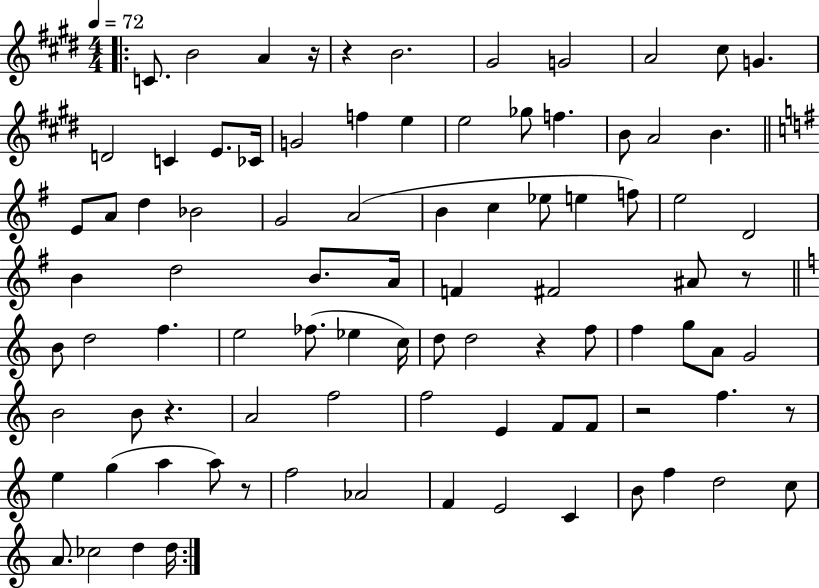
X:1
T:
M:4/4
L:1/8
Q:1/4=72
K:E
|: =C3/2 B4 A2 z/2 | z2 B6 | G4 =G4 | A4 c =G3 |
=D4 =C2 E3/2 _C/2 | =G4 =f2 e2 | e4 _g =f3 | B A4 B3 ||
K:G
E A d2 _B4 | G4 (A4 | B2 c2 _e =e2 =f) | e4 D4 |
B2 d4 B3/2 A/2 | =F2 ^F4 ^A z ||
K:C
B d4 f3 | e4 (_f3/2 _e2 c/2) | d d4 z2 f | f2 g A G4 |
B4 B z3 | A4 f4 | f4 E2 F F | z4 f3 z |
e2 (g2 a2 a) z | f4 _A4 | F2 E4 C2 | B f2 d4 c |
A3/2 _c4 d2 d/2 :|